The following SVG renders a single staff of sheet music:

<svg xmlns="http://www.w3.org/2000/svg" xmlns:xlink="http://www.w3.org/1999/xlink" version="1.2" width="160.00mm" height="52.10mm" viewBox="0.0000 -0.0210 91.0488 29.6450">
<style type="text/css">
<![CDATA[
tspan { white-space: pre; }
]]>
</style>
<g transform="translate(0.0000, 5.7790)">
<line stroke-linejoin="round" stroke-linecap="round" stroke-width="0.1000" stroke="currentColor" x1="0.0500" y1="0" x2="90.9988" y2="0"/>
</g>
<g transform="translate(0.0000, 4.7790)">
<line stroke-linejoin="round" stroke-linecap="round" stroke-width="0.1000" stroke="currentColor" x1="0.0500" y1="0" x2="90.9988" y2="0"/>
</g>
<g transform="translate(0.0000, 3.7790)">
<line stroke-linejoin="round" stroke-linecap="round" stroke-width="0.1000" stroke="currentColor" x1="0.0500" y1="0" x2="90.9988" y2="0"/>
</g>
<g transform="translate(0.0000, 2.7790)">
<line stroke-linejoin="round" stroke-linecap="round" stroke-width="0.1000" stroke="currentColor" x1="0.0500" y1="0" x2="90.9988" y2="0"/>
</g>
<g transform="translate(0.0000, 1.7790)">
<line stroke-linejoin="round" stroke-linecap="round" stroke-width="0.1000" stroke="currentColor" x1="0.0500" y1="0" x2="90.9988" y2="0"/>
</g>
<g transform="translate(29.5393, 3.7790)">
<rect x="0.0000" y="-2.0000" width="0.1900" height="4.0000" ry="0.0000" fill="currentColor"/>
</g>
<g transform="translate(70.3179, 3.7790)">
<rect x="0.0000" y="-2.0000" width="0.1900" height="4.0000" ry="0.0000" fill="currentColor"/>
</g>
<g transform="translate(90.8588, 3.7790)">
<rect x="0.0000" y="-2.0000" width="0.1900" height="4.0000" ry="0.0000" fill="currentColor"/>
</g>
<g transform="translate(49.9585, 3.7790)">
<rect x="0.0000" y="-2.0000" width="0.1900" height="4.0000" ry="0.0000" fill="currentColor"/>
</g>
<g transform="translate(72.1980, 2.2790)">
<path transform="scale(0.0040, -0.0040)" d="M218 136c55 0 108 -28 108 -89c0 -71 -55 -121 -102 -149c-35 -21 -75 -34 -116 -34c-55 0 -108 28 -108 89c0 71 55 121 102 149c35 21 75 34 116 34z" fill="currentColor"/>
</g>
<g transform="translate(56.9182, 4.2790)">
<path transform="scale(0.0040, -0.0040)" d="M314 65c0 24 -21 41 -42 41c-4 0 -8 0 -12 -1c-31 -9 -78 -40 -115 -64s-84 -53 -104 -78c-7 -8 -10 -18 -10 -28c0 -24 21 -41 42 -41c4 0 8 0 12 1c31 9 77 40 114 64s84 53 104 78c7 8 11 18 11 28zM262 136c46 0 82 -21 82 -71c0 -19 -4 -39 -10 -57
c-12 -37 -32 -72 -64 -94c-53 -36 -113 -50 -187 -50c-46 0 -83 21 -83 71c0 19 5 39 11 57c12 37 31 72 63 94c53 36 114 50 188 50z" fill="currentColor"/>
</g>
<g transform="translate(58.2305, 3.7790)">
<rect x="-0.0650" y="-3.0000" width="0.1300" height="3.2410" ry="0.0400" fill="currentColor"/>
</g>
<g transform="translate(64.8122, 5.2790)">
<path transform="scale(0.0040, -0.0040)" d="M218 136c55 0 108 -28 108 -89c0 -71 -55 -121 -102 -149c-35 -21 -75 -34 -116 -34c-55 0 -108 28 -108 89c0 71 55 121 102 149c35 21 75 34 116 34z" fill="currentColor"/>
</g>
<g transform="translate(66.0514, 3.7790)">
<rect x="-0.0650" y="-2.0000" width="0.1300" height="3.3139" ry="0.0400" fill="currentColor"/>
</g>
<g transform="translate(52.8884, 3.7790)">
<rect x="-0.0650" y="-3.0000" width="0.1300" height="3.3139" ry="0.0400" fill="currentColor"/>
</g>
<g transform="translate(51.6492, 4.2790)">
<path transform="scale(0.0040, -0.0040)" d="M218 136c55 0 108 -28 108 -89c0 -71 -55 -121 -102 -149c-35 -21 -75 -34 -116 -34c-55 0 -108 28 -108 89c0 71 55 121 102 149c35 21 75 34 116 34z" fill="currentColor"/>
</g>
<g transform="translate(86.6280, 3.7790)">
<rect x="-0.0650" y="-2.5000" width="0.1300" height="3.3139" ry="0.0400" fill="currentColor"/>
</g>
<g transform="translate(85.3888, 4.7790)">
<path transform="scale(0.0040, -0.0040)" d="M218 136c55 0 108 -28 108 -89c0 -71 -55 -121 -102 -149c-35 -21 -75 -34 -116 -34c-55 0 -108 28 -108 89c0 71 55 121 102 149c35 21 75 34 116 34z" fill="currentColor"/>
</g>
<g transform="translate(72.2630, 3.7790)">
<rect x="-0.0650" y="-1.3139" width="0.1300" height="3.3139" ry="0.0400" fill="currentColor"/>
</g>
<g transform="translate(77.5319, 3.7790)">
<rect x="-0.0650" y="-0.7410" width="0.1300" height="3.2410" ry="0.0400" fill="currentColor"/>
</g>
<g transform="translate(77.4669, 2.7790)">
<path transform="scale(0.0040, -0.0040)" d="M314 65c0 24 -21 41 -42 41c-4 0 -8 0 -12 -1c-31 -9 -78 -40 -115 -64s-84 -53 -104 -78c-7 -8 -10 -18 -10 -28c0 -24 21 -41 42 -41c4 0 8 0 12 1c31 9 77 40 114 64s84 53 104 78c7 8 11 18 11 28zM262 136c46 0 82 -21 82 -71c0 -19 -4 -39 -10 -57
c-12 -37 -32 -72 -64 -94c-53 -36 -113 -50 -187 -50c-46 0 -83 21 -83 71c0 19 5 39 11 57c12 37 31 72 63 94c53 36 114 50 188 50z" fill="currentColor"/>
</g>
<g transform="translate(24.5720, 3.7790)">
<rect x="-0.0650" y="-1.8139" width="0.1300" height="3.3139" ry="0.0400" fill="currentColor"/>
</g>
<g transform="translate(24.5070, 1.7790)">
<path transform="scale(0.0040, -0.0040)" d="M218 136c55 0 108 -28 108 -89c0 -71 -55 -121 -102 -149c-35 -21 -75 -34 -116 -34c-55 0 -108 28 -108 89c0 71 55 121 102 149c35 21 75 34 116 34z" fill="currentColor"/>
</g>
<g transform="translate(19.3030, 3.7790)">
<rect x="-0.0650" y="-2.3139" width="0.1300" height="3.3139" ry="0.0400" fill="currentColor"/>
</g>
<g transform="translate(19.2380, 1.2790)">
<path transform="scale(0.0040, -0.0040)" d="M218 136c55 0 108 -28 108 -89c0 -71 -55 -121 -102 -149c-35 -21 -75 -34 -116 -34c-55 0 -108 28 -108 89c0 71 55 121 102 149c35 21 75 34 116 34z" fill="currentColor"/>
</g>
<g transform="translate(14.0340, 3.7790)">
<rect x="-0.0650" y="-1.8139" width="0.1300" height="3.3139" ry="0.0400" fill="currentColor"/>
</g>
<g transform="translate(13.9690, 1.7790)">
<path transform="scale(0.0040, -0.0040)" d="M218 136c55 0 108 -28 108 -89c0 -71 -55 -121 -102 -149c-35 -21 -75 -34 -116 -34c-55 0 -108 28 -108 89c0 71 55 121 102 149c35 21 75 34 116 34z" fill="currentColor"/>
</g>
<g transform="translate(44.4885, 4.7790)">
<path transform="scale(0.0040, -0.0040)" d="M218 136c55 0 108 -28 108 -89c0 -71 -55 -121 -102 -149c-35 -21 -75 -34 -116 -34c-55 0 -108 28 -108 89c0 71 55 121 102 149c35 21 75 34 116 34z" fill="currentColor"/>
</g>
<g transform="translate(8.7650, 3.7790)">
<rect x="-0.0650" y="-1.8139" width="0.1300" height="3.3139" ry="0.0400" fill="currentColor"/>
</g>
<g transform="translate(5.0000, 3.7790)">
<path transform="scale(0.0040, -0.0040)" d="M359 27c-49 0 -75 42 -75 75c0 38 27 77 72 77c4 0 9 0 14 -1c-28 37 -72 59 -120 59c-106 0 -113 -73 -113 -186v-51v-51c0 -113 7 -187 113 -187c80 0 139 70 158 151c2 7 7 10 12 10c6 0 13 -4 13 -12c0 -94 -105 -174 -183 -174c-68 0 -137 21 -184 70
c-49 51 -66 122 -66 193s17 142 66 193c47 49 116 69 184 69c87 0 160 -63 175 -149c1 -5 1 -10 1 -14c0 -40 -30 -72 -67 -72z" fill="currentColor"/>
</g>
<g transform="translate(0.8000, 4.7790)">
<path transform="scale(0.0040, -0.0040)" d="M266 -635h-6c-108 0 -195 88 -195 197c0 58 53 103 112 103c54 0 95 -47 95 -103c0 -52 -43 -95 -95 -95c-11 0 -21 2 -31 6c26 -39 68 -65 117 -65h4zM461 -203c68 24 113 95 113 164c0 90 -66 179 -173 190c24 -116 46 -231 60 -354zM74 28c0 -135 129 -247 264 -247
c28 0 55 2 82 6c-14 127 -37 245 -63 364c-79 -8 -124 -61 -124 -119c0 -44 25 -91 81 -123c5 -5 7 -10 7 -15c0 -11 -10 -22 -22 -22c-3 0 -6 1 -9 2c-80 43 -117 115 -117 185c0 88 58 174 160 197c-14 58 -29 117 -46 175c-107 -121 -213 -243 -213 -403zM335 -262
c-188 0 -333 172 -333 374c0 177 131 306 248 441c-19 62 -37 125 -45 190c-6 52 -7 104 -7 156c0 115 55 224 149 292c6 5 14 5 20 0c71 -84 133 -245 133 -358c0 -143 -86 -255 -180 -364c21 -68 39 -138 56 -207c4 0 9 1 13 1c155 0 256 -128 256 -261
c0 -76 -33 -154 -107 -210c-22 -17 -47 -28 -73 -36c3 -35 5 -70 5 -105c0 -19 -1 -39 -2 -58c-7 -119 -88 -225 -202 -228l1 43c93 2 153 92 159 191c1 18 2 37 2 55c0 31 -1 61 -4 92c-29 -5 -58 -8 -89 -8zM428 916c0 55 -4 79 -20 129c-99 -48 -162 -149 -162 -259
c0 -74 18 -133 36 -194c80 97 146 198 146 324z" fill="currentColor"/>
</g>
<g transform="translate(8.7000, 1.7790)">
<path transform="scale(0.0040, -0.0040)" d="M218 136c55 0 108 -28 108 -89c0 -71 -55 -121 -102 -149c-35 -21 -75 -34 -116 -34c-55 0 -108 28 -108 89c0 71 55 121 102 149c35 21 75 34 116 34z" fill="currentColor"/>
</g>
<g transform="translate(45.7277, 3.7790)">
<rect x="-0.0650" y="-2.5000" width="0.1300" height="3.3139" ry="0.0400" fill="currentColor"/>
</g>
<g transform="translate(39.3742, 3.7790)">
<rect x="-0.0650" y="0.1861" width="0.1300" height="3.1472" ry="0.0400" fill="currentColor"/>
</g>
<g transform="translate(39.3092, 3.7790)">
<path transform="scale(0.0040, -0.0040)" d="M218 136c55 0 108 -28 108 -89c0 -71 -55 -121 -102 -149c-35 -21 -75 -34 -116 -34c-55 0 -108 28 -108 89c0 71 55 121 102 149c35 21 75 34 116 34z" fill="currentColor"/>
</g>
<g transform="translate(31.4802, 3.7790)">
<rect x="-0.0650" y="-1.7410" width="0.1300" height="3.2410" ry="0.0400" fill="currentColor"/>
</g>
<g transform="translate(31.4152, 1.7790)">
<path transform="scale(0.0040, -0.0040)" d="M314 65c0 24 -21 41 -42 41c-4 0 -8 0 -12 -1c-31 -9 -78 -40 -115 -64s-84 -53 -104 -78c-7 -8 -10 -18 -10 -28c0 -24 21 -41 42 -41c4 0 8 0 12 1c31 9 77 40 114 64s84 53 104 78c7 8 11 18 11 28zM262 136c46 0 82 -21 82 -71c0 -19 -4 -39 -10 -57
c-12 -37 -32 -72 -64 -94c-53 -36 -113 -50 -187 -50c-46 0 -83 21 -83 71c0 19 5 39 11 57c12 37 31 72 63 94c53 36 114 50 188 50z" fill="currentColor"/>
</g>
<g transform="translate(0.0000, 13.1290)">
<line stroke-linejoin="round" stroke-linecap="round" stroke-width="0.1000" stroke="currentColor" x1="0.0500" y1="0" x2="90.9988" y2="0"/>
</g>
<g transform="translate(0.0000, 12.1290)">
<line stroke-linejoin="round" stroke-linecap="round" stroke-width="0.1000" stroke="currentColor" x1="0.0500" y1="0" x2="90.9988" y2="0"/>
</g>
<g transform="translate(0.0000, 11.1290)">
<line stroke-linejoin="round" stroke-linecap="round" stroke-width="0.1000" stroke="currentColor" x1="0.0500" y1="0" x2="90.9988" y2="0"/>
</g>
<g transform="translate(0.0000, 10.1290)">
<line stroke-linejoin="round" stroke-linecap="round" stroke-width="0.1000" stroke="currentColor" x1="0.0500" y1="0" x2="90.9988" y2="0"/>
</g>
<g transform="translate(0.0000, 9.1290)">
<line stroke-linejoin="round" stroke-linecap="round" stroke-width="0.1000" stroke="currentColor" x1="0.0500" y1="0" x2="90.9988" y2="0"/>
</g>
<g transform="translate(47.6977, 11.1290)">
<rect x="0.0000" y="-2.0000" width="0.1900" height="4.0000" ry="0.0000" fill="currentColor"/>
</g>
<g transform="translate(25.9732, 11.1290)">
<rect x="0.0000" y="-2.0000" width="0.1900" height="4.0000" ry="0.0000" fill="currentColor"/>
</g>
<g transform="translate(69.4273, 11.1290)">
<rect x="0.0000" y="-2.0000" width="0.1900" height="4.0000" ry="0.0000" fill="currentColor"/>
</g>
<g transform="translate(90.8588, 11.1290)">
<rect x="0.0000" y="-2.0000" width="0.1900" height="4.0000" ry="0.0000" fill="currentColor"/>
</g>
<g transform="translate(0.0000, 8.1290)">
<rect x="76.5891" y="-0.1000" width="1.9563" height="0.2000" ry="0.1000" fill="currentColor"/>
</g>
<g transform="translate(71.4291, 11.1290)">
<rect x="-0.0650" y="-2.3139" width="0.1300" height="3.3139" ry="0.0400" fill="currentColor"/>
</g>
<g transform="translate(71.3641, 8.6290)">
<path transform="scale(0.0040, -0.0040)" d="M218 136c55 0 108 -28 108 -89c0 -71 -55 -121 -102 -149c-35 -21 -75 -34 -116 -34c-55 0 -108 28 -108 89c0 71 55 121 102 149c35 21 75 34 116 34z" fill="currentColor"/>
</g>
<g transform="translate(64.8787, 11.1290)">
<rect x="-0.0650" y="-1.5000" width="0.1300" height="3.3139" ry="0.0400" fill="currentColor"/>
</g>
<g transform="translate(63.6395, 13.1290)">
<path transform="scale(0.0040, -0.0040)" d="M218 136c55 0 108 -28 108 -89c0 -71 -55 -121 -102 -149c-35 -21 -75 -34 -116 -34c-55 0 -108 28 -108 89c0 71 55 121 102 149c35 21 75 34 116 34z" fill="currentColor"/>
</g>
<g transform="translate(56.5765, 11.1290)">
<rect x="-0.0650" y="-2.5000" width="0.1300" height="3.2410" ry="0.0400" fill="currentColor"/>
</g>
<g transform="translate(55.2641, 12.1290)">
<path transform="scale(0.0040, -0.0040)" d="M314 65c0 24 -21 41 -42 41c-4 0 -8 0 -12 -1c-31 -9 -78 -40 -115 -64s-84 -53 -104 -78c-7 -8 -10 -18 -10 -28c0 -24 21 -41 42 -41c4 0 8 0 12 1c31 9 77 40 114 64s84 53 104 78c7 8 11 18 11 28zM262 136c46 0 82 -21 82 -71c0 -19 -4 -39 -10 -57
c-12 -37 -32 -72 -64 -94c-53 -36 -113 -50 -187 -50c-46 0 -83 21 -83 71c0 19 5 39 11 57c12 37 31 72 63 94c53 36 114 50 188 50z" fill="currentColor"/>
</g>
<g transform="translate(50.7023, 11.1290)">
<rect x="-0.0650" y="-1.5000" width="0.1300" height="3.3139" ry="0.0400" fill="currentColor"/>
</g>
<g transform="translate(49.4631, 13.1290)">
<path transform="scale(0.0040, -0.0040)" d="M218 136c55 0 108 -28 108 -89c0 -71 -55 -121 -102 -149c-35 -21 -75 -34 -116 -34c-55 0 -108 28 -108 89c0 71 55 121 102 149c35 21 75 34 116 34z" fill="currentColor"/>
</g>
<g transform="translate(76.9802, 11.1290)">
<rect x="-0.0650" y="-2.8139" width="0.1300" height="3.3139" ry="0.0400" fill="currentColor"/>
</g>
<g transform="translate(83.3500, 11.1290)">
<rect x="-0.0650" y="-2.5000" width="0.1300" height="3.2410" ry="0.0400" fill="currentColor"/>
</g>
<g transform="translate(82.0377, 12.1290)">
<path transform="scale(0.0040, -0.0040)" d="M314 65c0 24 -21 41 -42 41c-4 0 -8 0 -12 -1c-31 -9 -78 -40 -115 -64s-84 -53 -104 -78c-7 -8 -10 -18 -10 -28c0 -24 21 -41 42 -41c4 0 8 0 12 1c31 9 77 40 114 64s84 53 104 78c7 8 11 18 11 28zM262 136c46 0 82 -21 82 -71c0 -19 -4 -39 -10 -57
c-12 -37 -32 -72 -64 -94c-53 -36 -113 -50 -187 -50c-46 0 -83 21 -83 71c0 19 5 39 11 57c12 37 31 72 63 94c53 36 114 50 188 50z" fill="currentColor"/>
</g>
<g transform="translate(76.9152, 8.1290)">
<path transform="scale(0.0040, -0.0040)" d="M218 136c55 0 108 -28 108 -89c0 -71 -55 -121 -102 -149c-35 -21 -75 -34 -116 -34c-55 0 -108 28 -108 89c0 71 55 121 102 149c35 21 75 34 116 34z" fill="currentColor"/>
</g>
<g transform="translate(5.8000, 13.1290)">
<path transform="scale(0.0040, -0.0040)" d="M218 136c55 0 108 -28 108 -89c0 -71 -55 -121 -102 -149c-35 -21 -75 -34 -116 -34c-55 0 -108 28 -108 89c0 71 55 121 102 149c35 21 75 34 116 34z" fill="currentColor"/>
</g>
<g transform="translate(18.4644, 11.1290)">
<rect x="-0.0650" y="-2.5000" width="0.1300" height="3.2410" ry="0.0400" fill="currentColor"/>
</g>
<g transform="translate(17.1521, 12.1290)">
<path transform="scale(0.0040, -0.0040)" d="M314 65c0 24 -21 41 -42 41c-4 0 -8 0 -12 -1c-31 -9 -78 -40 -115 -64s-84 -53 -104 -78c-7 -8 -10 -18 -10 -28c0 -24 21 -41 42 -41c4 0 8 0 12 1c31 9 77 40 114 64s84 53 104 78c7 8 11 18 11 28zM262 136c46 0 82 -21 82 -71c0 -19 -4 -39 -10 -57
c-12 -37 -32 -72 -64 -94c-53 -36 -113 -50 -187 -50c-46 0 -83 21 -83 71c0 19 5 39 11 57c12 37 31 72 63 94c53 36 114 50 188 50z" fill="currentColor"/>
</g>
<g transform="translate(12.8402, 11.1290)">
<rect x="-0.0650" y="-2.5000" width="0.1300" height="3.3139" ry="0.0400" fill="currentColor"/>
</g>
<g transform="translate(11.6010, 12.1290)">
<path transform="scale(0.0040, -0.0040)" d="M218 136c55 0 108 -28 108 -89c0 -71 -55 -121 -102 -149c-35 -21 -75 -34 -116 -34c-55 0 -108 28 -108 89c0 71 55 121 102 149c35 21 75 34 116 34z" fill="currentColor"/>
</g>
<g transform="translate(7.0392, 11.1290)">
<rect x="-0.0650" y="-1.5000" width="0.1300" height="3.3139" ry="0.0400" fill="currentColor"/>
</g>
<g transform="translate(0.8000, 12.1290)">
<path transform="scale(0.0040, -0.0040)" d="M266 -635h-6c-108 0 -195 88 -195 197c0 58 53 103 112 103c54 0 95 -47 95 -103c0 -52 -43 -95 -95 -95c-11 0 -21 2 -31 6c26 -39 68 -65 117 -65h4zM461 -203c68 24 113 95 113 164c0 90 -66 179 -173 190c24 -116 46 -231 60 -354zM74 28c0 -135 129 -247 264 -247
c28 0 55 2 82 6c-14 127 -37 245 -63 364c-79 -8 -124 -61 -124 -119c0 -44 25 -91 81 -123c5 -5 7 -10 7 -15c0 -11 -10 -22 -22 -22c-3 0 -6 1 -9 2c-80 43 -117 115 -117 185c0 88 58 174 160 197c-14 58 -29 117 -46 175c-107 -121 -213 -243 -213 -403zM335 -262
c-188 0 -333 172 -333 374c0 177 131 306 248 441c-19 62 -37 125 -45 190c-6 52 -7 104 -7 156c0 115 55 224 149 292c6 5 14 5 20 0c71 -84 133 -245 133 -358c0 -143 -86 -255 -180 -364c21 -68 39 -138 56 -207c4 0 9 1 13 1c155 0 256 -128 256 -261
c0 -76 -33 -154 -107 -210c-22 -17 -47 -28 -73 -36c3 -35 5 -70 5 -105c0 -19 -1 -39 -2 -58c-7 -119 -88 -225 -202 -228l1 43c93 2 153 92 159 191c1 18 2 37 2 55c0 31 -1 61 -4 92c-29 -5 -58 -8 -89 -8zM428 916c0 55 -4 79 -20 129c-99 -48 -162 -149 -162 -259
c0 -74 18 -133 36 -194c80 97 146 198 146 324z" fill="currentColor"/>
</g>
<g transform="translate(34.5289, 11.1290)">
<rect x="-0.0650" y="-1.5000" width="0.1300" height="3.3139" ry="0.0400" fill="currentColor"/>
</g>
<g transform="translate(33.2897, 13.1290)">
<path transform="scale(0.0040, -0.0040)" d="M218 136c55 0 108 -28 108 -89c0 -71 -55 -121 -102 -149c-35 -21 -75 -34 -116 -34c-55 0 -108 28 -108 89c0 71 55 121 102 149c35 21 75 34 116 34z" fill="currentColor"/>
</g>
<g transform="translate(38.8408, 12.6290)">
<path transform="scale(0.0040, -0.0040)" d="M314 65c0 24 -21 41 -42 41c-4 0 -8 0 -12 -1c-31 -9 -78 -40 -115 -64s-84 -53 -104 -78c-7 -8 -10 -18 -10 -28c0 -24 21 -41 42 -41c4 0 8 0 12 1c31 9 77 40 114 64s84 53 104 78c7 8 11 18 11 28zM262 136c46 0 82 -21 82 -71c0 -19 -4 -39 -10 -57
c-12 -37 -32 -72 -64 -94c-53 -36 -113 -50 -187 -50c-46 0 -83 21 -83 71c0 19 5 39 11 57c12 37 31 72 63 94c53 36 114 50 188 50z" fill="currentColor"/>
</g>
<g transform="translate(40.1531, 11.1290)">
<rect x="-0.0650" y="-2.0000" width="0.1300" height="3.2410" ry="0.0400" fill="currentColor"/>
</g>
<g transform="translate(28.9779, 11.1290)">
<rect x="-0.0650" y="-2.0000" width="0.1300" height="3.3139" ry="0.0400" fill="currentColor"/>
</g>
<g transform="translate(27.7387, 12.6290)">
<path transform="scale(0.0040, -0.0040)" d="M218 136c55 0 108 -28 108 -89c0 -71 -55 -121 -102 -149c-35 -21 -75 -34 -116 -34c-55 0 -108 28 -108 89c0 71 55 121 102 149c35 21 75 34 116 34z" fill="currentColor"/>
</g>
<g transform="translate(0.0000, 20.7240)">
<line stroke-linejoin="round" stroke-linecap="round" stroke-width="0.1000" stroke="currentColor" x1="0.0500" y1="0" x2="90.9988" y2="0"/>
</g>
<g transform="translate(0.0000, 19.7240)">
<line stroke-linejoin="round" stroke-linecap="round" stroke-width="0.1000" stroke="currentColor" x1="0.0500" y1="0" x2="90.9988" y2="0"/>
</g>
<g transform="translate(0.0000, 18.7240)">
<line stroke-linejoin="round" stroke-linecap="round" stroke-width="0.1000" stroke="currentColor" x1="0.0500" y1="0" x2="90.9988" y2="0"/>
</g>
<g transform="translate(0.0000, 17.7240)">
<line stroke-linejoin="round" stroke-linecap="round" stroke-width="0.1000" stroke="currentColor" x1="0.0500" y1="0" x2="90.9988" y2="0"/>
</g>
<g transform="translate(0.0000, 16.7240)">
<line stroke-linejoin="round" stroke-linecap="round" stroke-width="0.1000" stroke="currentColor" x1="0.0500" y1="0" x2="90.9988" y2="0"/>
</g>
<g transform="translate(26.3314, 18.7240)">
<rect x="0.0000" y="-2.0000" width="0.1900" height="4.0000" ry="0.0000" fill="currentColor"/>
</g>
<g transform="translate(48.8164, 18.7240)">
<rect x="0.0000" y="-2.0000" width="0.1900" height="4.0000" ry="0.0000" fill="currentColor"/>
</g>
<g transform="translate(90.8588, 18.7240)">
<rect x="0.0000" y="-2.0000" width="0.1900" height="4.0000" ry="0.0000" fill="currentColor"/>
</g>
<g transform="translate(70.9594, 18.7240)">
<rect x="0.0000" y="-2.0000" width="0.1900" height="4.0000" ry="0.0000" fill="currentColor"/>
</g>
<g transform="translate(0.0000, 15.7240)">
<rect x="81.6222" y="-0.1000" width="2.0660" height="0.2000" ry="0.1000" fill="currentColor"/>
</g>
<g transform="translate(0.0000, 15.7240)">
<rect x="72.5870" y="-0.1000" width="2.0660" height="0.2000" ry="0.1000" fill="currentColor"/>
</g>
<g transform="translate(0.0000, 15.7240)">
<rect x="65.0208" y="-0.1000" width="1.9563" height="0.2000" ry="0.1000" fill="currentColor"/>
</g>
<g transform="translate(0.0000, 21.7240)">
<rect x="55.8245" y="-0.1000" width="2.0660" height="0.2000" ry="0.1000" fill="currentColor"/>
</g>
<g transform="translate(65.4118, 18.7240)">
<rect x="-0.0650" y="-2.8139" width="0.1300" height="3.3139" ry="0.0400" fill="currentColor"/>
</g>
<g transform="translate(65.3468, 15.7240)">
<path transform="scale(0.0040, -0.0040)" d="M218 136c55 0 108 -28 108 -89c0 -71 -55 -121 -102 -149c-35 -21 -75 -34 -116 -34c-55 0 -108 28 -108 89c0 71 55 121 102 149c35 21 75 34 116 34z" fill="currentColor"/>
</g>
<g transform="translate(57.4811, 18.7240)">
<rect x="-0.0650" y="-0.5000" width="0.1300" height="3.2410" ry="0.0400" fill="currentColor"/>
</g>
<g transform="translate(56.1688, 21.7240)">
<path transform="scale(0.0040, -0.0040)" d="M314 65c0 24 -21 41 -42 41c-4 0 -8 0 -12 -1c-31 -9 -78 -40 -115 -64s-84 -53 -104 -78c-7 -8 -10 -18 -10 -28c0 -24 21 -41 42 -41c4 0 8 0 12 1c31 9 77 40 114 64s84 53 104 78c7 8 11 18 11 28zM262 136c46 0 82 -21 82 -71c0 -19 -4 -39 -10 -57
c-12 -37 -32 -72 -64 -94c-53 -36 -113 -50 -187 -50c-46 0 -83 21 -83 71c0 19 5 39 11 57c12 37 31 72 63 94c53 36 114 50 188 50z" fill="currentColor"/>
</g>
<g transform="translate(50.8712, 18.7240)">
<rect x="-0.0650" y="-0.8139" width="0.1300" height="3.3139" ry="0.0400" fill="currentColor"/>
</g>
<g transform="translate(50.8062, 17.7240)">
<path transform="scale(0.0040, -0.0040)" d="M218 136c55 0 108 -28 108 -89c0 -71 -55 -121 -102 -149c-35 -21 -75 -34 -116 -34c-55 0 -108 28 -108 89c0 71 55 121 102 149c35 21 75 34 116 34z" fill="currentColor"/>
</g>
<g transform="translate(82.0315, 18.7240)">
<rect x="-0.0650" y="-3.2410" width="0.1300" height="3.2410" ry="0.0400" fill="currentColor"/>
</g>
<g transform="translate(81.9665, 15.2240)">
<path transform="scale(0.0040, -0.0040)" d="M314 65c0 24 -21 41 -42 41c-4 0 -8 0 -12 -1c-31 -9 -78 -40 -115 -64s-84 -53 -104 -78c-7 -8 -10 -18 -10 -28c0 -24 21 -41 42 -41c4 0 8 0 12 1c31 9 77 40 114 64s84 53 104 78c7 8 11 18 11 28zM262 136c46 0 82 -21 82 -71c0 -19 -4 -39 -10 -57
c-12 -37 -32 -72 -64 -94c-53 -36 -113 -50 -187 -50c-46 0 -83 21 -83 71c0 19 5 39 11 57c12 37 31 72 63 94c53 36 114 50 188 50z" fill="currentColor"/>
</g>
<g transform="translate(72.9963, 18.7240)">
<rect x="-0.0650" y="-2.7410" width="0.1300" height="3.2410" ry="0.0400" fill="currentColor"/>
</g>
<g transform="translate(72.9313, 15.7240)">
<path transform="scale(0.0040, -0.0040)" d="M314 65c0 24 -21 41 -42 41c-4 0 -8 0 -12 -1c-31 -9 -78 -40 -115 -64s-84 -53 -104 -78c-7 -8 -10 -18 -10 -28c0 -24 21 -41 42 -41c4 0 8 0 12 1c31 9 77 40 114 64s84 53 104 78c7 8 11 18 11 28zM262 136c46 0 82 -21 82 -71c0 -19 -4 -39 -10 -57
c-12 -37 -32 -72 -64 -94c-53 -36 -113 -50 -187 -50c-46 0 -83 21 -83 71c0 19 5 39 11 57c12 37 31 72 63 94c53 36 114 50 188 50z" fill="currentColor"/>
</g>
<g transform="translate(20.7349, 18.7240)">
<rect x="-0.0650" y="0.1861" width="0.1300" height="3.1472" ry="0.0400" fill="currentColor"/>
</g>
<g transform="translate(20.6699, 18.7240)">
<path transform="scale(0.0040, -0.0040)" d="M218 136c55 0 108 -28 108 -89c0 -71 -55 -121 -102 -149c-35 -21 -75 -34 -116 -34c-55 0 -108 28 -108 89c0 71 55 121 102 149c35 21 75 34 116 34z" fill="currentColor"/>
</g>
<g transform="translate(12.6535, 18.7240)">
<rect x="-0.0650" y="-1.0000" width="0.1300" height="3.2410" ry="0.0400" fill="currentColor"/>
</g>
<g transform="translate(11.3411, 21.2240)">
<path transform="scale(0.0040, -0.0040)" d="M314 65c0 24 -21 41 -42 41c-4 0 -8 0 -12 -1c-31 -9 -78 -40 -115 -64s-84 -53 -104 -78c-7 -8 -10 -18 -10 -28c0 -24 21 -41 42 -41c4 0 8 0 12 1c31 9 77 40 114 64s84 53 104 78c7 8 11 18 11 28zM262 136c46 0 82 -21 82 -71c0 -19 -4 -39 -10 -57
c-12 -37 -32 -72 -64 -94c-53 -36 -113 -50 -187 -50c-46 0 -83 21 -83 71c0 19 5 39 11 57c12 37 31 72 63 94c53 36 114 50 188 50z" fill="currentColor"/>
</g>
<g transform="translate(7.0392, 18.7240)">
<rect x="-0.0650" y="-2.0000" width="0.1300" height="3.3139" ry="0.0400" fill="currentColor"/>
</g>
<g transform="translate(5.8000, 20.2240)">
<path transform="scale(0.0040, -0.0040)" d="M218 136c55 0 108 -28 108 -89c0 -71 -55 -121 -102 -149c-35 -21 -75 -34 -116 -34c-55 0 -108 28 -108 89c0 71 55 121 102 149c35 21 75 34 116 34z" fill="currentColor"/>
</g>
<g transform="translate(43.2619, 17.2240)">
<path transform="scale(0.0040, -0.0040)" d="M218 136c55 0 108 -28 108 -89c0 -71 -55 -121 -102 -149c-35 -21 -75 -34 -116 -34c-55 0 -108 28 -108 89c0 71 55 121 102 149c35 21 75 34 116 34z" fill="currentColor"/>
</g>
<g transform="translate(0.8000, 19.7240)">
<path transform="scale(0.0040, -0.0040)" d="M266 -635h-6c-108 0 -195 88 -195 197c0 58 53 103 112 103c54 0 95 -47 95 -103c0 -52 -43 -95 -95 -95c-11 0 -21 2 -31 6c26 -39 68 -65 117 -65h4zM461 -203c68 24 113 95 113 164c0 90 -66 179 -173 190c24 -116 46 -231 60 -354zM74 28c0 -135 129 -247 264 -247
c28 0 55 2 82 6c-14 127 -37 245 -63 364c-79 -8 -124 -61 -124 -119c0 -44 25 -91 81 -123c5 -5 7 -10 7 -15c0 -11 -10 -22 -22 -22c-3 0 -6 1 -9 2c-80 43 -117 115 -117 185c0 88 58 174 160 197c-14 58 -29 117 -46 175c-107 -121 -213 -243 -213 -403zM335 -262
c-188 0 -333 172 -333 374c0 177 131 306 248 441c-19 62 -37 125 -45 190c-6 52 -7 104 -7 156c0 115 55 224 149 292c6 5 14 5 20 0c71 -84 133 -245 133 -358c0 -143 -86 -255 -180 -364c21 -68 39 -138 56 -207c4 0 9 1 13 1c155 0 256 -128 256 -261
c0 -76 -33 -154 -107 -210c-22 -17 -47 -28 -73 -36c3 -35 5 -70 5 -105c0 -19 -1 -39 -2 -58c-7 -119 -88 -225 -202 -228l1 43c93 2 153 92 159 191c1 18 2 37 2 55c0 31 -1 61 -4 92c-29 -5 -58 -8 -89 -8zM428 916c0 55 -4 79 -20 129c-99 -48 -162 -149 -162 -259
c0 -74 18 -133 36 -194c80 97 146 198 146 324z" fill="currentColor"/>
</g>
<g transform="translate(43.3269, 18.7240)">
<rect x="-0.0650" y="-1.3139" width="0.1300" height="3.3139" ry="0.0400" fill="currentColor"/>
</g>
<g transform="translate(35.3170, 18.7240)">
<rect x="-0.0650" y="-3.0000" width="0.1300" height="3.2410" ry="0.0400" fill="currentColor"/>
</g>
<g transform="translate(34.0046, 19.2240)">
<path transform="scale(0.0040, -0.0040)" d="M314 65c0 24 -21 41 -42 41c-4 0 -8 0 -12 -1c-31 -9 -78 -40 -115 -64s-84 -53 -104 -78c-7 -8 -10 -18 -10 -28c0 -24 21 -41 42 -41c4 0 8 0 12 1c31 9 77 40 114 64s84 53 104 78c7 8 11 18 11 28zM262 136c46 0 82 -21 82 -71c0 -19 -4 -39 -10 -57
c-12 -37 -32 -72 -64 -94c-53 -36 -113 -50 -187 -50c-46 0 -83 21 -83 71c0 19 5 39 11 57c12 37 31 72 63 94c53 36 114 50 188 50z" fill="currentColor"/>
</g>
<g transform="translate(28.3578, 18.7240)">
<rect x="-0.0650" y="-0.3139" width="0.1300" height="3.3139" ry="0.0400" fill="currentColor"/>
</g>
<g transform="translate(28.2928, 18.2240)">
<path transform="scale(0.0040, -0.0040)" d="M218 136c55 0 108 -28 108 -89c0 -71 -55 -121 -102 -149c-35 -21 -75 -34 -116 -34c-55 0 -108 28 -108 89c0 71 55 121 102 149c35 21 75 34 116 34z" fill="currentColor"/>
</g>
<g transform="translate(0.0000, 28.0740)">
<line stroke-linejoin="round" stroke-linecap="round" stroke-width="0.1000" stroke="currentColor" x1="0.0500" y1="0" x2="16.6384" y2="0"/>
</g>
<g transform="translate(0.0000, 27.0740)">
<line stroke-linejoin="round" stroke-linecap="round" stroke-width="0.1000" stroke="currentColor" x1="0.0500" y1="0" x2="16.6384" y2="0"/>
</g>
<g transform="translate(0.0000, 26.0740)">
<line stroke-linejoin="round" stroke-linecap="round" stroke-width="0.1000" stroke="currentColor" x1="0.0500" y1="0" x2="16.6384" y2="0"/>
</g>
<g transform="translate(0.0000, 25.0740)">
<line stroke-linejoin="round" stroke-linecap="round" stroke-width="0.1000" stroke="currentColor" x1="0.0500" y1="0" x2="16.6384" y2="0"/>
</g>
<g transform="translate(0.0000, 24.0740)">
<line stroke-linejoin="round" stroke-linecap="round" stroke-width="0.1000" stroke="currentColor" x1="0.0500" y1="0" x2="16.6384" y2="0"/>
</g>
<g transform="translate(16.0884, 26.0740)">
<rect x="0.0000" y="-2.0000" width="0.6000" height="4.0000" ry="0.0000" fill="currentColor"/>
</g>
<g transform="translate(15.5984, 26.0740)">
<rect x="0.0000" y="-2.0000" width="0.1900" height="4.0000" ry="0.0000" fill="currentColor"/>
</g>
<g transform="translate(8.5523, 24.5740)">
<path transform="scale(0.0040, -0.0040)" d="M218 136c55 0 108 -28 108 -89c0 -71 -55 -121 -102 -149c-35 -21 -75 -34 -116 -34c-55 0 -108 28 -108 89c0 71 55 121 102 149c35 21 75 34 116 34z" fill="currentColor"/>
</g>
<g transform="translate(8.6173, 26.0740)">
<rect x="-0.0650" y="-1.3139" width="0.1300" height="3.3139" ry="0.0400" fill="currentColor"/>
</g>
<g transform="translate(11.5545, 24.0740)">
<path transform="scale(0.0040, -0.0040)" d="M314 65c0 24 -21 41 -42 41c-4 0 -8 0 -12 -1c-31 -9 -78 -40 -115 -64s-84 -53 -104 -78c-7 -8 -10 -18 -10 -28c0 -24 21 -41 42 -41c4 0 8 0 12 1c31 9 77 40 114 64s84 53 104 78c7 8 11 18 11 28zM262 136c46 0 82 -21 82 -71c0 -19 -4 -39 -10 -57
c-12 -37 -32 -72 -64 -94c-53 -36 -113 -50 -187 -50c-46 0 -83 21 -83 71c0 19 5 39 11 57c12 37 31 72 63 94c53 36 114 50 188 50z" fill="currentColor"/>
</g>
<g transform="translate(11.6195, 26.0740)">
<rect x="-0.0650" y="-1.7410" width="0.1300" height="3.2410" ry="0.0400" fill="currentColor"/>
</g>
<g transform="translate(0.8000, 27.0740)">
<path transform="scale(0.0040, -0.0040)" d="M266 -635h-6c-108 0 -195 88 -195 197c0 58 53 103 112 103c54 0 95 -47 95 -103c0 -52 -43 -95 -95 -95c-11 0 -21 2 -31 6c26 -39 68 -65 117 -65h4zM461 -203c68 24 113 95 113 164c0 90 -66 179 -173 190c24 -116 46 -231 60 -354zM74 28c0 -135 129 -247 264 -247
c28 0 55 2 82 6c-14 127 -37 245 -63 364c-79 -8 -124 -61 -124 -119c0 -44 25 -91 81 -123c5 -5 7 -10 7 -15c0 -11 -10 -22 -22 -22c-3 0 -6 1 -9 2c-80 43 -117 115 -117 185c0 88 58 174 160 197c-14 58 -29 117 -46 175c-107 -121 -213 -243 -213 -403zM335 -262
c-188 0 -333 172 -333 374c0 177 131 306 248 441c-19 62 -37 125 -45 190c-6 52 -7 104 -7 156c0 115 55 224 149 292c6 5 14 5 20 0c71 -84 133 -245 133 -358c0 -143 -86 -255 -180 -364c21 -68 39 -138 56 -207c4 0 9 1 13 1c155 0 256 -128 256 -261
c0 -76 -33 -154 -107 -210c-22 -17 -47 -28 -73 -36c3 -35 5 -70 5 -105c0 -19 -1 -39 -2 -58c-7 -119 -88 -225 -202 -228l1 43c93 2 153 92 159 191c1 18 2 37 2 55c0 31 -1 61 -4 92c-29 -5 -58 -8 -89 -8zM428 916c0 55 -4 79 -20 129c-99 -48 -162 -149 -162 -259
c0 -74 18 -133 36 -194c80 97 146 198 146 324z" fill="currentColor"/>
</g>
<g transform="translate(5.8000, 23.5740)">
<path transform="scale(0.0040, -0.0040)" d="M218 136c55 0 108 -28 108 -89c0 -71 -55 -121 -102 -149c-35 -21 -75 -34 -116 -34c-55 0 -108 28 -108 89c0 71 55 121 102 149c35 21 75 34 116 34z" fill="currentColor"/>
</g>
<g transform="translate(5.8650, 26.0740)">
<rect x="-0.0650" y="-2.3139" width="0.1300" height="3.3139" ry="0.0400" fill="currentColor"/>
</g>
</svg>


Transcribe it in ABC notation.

X:1
T:
M:C
L:1/8
K:C
f2 f2 g2 f2 | f4 B2 G2 | A2 A4 F2 | e2 d4 G2 |
E2 G2 G4 | F2 E2 F4 | E2 G4 E2 | g2 a2 G4 |
F2 D4 B2 | c2 A4 e2 | d2 C4 a2 | a4 b4 |
g2 e2 f4 |]